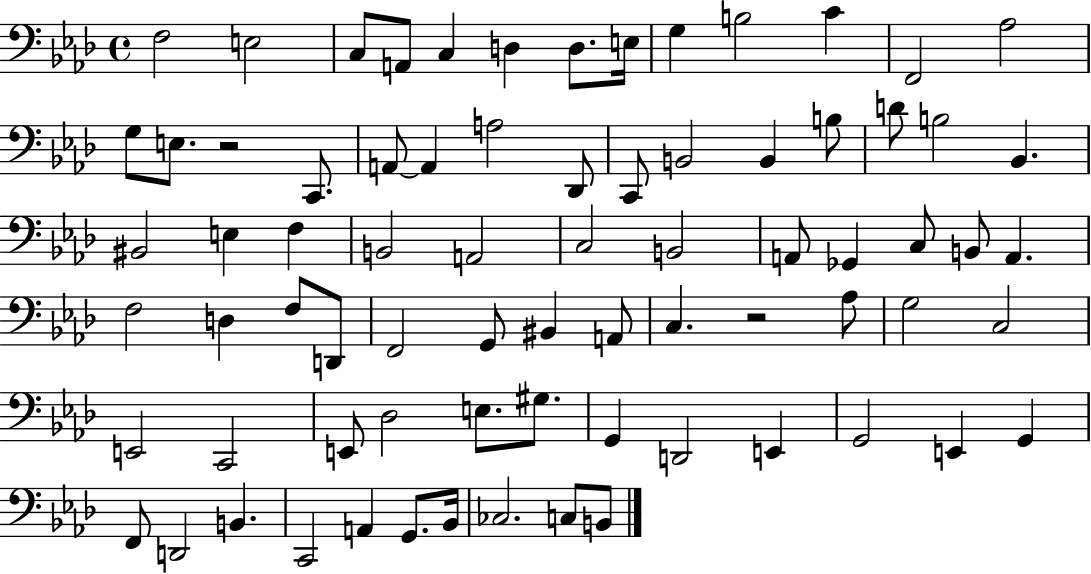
X:1
T:
M:C
L:1/8
K:Ab clef=bass
F,4 =E,4 | C, =A,, C,2 =D,2 =D,3/2 =E,/2 | G,2 =B,4 C2 | F,,4 A,4 |
G, =E,3/2 z4 C,,3/2 | =A,,- =A,,2 =A,4 D,, | C,, =B,,4 =B,,2 =B, | =D =B,4 _B,,3 |
^B,,4 =E,2 F,2 | =B,,4 =A,,4 | C,4 =B,,4 | =A,, _G,,2 C, =B,, =A,,3 |
F,4 =D,2 F, =D,, | F,,4 G,, ^B,,2 =A,, | C,3 z4 A, | G,4 C,4 |
=E,,4 C,,4 | =E,, D,4 =E,3/2 ^G,3/2 | G,,2 =D,,4 =E,,2 | G,,4 =E,,2 G,,2 |
F,, =D,,4 =B,,3 | C,,4 =A,,2 G,,3/2 B,,/2 | _C,6 =C, =B,, |]